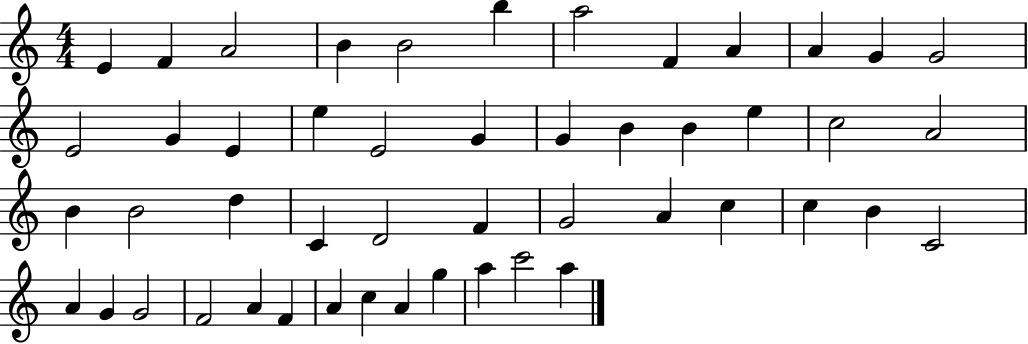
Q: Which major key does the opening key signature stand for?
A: C major